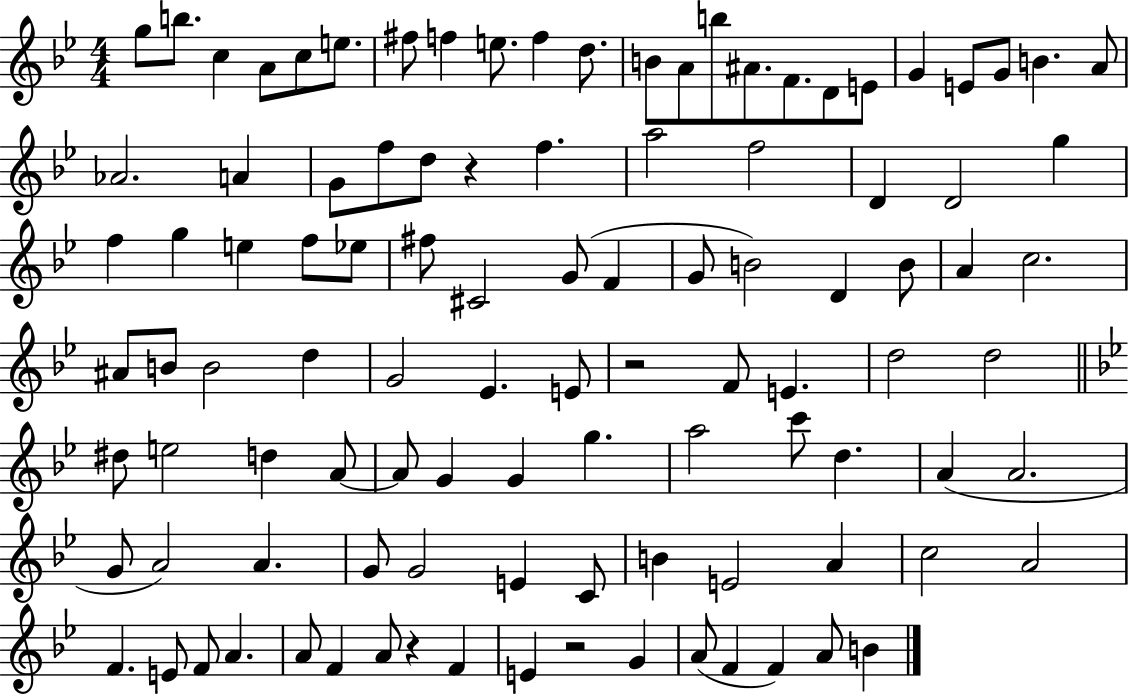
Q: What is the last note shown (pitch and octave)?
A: B4